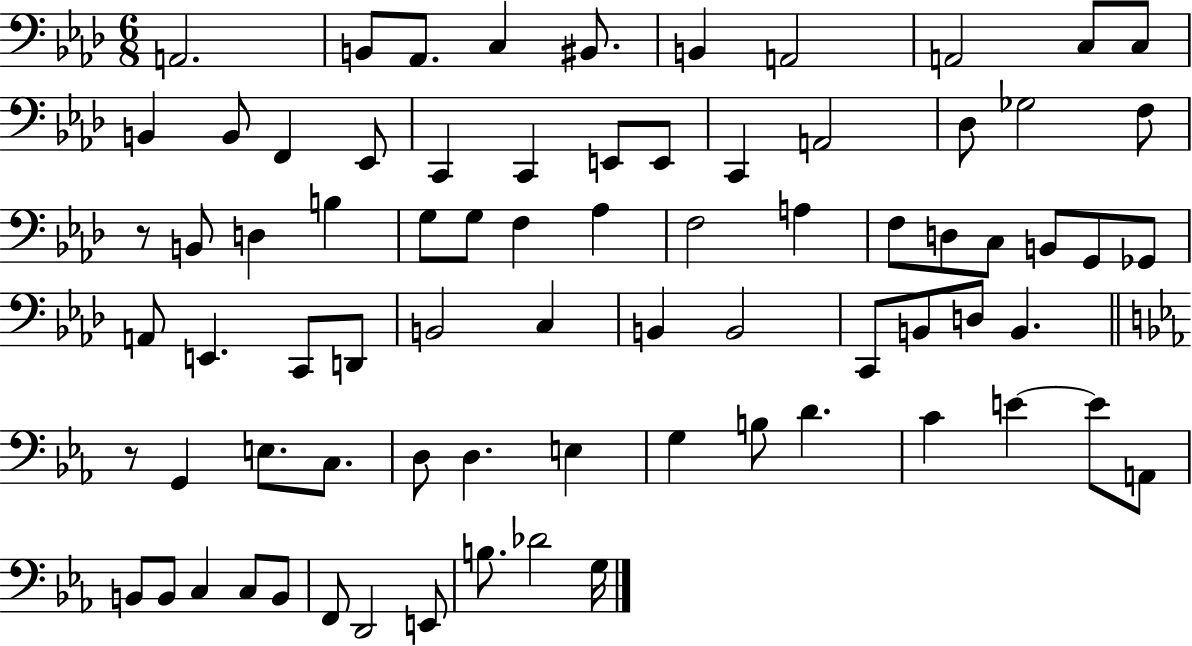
{
  \clef bass
  \numericTimeSignature
  \time 6/8
  \key aes \major
  a,2. | b,8 aes,8. c4 bis,8. | b,4 a,2 | a,2 c8 c8 | \break b,4 b,8 f,4 ees,8 | c,4 c,4 e,8 e,8 | c,4 a,2 | des8 ges2 f8 | \break r8 b,8 d4 b4 | g8 g8 f4 aes4 | f2 a4 | f8 d8 c8 b,8 g,8 ges,8 | \break a,8 e,4. c,8 d,8 | b,2 c4 | b,4 b,2 | c,8 b,8 d8 b,4. | \break \bar "||" \break \key ees \major r8 g,4 e8. c8. | d8 d4. e4 | g4 b8 d'4. | c'4 e'4~ e'8 a,8 | \break b,8 b,8 c4 c8 b,8 | f,8 d,2 e,8 | b8. des'2 g16 | \bar "|."
}